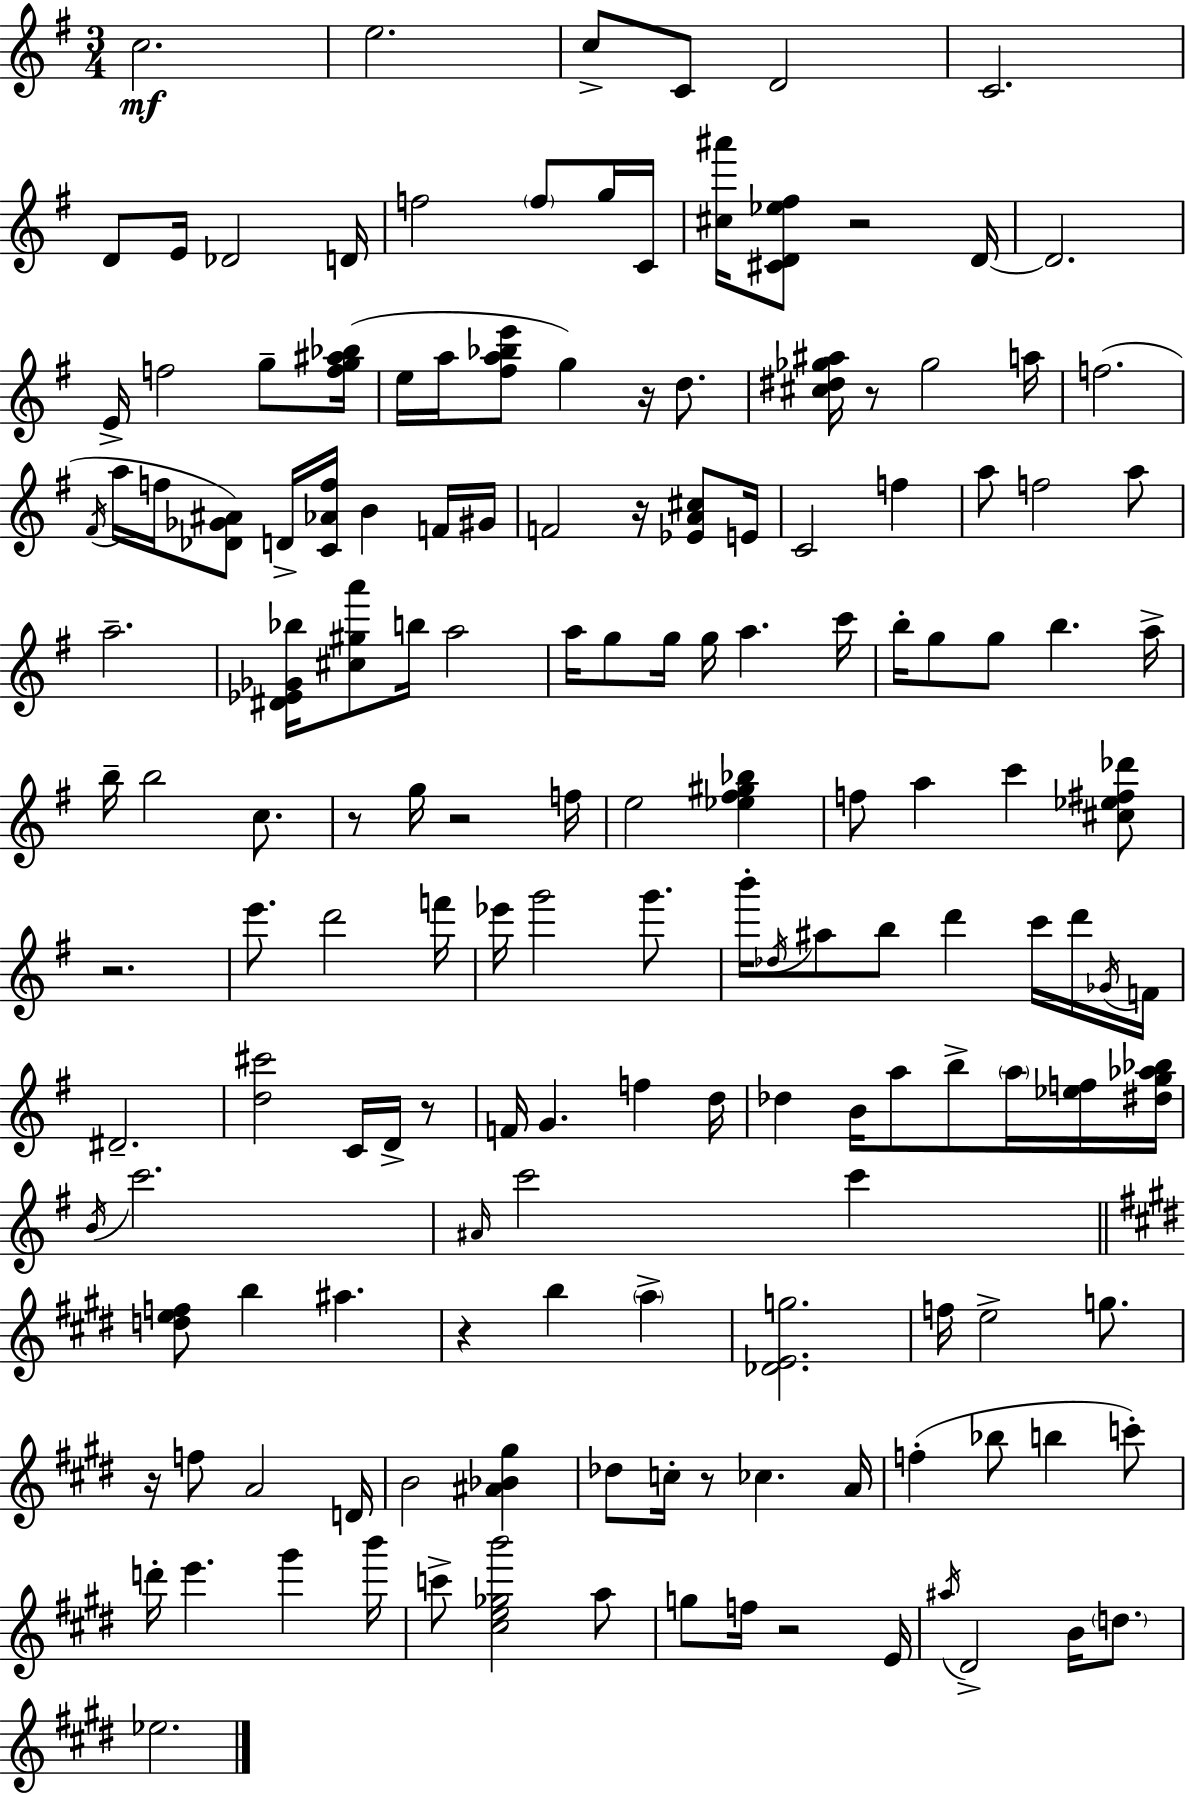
X:1
T:
M:3/4
L:1/8
K:G
!mf!c6 | e6 | !accent!c C D4 | C6 |
D E/2 _D4 =D/2 | =f4 =f g/2 C/2 | [^c^a']/2 [^CD_ef] z4 D/2- | D6 |
!accent!E/2 =f4 !tenuto!g ([=fg^a_b]/2 | e/2 a/2 [fa_be'] g2) z/2 d3/2 | [^c^d_g^a]/2 z _g4 =a/2 | (=f6 |
{/F/2} a/2 =f/2 [_D_G^A]) !accent!=D/2 [C_A=f]/2 B2 =F/2 ^G/2 | =F4 z/2 [_EA^c] =E/2 | C4 =f2 | a =f4 a |
!tenuto!a6 | [^D_E_G_b]/2 [^c^ga'] =b/2 a4 | a/2 g g/2 g/2 a3 c'/2 | .b/2 g g b3 !accent!a/2 |
!tenuto!b/2 b4 c3/2 | z g/2 z4 =f/2 | e4 [_ef^g_b]2 | =f a2 c'2 [^c_e^f_d'] |
z6 | e'3/2 d'4 =f'/2 | _e'/2 g'4 g'3/2 | .b'/2 {/_d/2} ^a b =d'2 c'/2 =d'/2 {/_G/2} =F/2 |
!tenuto!^D6 | [d^c']4 =C/2 !accent!D/2 z | =F/2 G3 =f2 d/2 | _d2 B/2 a !accent!b a/2 [_e=f]/2 [^dg_a_b]/2 |
{/B/2} c'6 | {^A/2} c'4 c'2 ||
K:E
[=de=f] b2 ^a3 | z2 b2 !accent!a2 | [_DE=g]6 | =f/2 !accent!e4 =g3/2 |
z/2 =f A4 =D/2 | B4 [^A_Bg]2 | _d .=c/2 z _c3 A/2 | (.=f2 _b =b2 .=c') |
.=d'/2 e'3 g'2 b'/2 | !accent!=c' [^ce_gb']4 a | =g =f/2 z4 E/2 | {/^a/2} !accent!D4 B/2 =d3/2 |
_e6 |]